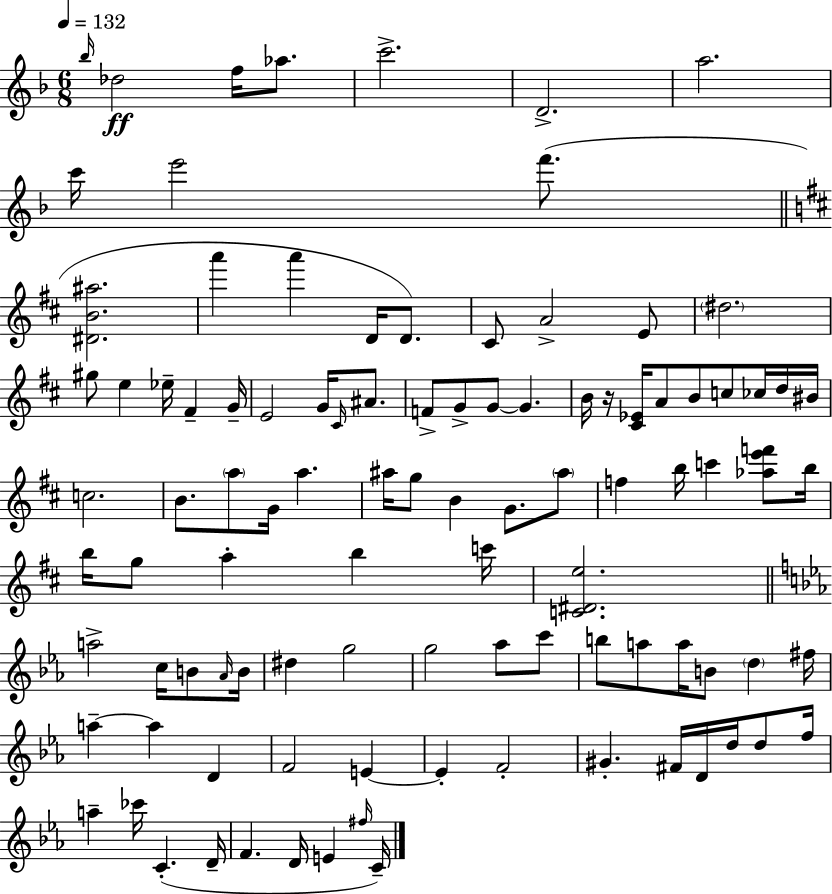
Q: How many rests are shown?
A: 1